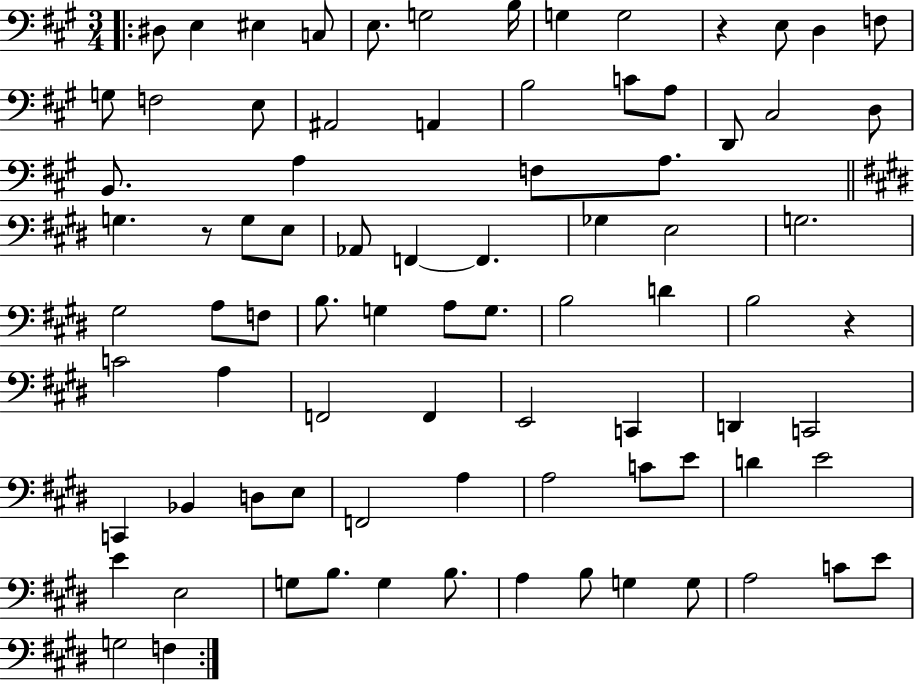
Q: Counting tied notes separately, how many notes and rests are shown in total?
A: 83